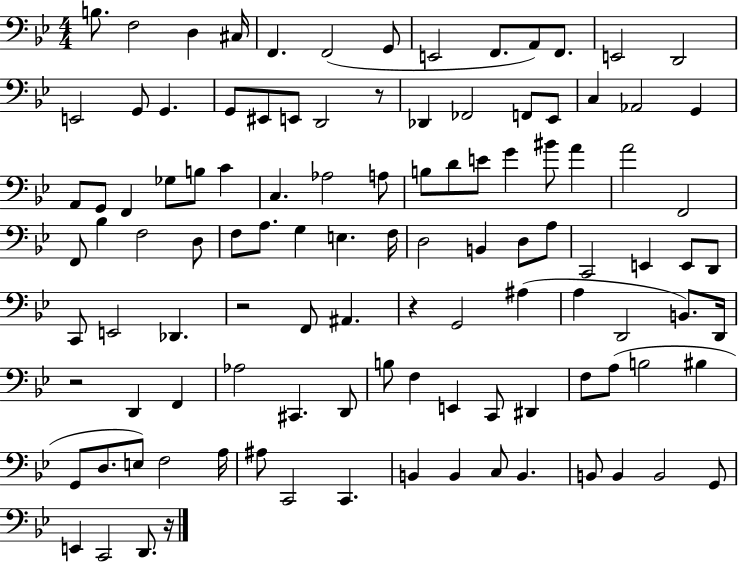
B3/e. F3/h D3/q C#3/s F2/q. F2/h G2/e E2/h F2/e. A2/e F2/e. E2/h D2/h E2/h G2/e G2/q. G2/e E#2/e E2/e D2/h R/e Db2/q Fb2/h F2/e Eb2/e C3/q Ab2/h G2/q A2/e G2/e F2/q Gb3/e B3/e C4/q C3/q. Ab3/h A3/e B3/e D4/e E4/e G4/q B#4/e A4/q A4/h F2/h F2/e Bb3/q F3/h D3/e F3/e A3/e. G3/q E3/q. F3/s D3/h B2/q D3/e A3/e C2/h E2/q E2/e D2/e C2/e E2/h Db2/q. R/h F2/e A#2/q. R/q G2/h A#3/q A3/q D2/h B2/e. D2/s R/h D2/q F2/q Ab3/h C#2/q. D2/e B3/e F3/q E2/q C2/e D#2/q F3/e A3/e B3/h B#3/q G2/e D3/e. E3/e F3/h A3/s A#3/e C2/h C2/q. B2/q B2/q C3/e B2/q. B2/e B2/q B2/h G2/e E2/q C2/h D2/e. R/s